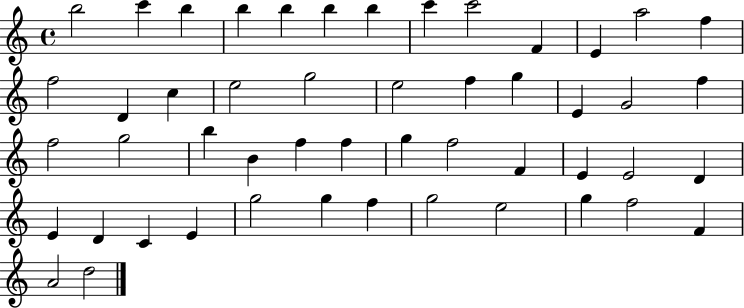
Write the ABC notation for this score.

X:1
T:
M:C
L:1/8
K:C
b4 c'2 b2 | b2 b2 b2 b2 | c'2 c'4 F2 | E2 a4 f2 |
f4 D2 c2 | e4 g4 | e4 f2 g2 | E2 G4 f2 |
f4 g4 | b2 B2 f2 f2 | g2 f4 F2 | E2 E4 D2 |
E2 D2 C2 E2 | g4 g2 f2 | g4 e4 | g2 f4 F2 |
A4 d4 |]